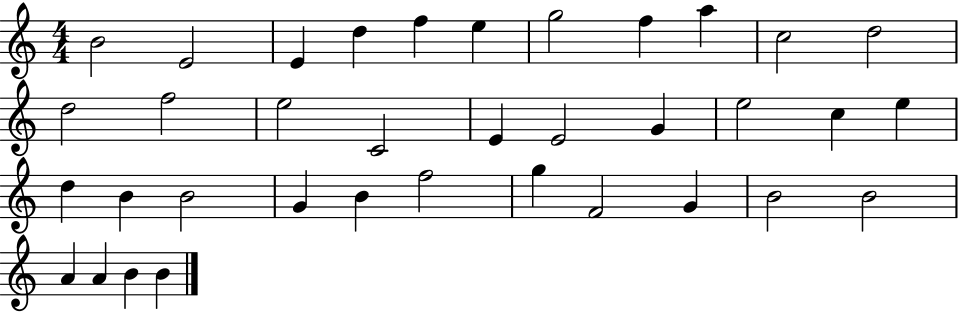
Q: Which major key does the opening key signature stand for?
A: C major